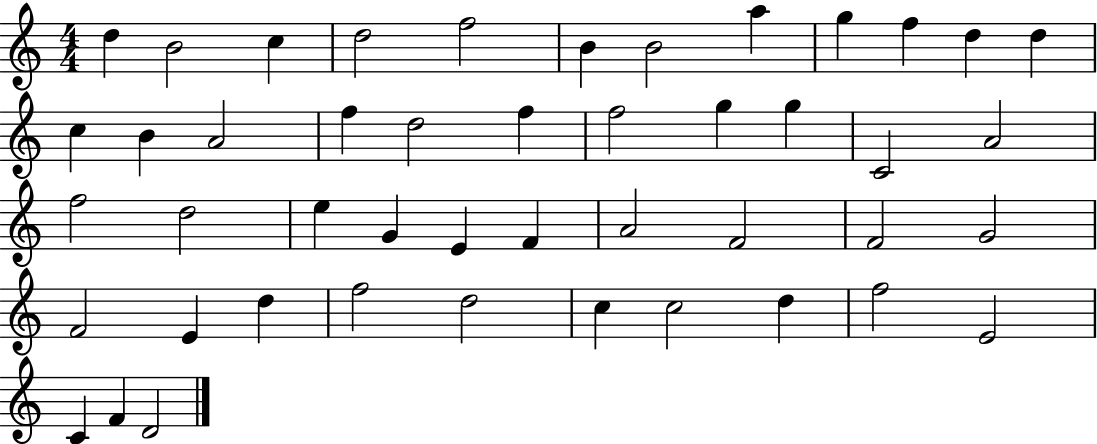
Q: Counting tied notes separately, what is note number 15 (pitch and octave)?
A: A4